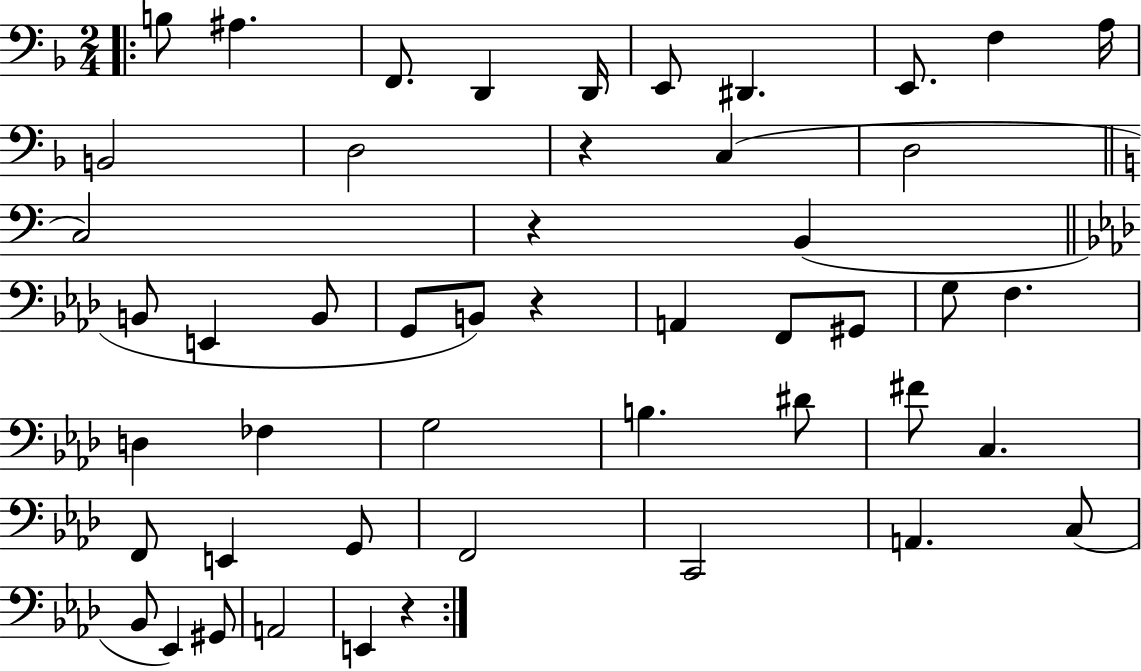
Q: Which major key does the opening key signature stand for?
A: F major